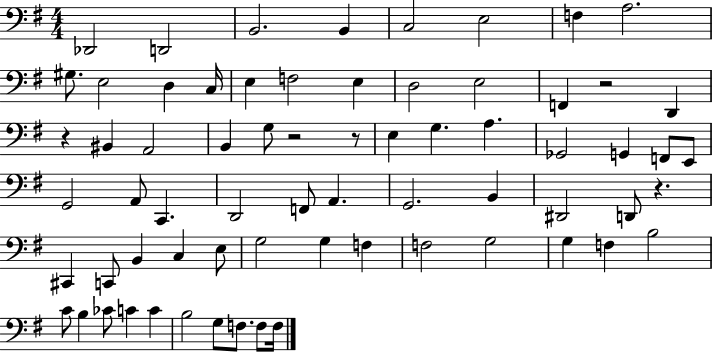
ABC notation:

X:1
T:
M:4/4
L:1/8
K:G clef=bass
_D,,4 =D,,4 | B,,6 B,,2 | C,4 E,4 | =F,2 A,6 |
^G,3/2 E,4 D,2 C,/2 | E,2 =F,4 E,2 | D,4 E,4 | =F,,2 z4 D,,2 |
z2 ^B,,2 A,,4 | B,,2 G, z4 z | E,2 G,3 A,3 | _G,,4 =G,,2 =F,, E,, |
G,,4 A,, C,,3 | D,,4 =F,, A,,3 | G,,6 B,,2 | ^D,,4 =D,, z3 |
^C,,2 =C,, B,,2 =C,2 E, | G,4 G,2 =F,2 | =F,4 G,4 | G,2 =F,2 B,4 |
C B,2 _C =C2 =C2 | B,4 G, =F,3/2 =F, =F,/2 |]